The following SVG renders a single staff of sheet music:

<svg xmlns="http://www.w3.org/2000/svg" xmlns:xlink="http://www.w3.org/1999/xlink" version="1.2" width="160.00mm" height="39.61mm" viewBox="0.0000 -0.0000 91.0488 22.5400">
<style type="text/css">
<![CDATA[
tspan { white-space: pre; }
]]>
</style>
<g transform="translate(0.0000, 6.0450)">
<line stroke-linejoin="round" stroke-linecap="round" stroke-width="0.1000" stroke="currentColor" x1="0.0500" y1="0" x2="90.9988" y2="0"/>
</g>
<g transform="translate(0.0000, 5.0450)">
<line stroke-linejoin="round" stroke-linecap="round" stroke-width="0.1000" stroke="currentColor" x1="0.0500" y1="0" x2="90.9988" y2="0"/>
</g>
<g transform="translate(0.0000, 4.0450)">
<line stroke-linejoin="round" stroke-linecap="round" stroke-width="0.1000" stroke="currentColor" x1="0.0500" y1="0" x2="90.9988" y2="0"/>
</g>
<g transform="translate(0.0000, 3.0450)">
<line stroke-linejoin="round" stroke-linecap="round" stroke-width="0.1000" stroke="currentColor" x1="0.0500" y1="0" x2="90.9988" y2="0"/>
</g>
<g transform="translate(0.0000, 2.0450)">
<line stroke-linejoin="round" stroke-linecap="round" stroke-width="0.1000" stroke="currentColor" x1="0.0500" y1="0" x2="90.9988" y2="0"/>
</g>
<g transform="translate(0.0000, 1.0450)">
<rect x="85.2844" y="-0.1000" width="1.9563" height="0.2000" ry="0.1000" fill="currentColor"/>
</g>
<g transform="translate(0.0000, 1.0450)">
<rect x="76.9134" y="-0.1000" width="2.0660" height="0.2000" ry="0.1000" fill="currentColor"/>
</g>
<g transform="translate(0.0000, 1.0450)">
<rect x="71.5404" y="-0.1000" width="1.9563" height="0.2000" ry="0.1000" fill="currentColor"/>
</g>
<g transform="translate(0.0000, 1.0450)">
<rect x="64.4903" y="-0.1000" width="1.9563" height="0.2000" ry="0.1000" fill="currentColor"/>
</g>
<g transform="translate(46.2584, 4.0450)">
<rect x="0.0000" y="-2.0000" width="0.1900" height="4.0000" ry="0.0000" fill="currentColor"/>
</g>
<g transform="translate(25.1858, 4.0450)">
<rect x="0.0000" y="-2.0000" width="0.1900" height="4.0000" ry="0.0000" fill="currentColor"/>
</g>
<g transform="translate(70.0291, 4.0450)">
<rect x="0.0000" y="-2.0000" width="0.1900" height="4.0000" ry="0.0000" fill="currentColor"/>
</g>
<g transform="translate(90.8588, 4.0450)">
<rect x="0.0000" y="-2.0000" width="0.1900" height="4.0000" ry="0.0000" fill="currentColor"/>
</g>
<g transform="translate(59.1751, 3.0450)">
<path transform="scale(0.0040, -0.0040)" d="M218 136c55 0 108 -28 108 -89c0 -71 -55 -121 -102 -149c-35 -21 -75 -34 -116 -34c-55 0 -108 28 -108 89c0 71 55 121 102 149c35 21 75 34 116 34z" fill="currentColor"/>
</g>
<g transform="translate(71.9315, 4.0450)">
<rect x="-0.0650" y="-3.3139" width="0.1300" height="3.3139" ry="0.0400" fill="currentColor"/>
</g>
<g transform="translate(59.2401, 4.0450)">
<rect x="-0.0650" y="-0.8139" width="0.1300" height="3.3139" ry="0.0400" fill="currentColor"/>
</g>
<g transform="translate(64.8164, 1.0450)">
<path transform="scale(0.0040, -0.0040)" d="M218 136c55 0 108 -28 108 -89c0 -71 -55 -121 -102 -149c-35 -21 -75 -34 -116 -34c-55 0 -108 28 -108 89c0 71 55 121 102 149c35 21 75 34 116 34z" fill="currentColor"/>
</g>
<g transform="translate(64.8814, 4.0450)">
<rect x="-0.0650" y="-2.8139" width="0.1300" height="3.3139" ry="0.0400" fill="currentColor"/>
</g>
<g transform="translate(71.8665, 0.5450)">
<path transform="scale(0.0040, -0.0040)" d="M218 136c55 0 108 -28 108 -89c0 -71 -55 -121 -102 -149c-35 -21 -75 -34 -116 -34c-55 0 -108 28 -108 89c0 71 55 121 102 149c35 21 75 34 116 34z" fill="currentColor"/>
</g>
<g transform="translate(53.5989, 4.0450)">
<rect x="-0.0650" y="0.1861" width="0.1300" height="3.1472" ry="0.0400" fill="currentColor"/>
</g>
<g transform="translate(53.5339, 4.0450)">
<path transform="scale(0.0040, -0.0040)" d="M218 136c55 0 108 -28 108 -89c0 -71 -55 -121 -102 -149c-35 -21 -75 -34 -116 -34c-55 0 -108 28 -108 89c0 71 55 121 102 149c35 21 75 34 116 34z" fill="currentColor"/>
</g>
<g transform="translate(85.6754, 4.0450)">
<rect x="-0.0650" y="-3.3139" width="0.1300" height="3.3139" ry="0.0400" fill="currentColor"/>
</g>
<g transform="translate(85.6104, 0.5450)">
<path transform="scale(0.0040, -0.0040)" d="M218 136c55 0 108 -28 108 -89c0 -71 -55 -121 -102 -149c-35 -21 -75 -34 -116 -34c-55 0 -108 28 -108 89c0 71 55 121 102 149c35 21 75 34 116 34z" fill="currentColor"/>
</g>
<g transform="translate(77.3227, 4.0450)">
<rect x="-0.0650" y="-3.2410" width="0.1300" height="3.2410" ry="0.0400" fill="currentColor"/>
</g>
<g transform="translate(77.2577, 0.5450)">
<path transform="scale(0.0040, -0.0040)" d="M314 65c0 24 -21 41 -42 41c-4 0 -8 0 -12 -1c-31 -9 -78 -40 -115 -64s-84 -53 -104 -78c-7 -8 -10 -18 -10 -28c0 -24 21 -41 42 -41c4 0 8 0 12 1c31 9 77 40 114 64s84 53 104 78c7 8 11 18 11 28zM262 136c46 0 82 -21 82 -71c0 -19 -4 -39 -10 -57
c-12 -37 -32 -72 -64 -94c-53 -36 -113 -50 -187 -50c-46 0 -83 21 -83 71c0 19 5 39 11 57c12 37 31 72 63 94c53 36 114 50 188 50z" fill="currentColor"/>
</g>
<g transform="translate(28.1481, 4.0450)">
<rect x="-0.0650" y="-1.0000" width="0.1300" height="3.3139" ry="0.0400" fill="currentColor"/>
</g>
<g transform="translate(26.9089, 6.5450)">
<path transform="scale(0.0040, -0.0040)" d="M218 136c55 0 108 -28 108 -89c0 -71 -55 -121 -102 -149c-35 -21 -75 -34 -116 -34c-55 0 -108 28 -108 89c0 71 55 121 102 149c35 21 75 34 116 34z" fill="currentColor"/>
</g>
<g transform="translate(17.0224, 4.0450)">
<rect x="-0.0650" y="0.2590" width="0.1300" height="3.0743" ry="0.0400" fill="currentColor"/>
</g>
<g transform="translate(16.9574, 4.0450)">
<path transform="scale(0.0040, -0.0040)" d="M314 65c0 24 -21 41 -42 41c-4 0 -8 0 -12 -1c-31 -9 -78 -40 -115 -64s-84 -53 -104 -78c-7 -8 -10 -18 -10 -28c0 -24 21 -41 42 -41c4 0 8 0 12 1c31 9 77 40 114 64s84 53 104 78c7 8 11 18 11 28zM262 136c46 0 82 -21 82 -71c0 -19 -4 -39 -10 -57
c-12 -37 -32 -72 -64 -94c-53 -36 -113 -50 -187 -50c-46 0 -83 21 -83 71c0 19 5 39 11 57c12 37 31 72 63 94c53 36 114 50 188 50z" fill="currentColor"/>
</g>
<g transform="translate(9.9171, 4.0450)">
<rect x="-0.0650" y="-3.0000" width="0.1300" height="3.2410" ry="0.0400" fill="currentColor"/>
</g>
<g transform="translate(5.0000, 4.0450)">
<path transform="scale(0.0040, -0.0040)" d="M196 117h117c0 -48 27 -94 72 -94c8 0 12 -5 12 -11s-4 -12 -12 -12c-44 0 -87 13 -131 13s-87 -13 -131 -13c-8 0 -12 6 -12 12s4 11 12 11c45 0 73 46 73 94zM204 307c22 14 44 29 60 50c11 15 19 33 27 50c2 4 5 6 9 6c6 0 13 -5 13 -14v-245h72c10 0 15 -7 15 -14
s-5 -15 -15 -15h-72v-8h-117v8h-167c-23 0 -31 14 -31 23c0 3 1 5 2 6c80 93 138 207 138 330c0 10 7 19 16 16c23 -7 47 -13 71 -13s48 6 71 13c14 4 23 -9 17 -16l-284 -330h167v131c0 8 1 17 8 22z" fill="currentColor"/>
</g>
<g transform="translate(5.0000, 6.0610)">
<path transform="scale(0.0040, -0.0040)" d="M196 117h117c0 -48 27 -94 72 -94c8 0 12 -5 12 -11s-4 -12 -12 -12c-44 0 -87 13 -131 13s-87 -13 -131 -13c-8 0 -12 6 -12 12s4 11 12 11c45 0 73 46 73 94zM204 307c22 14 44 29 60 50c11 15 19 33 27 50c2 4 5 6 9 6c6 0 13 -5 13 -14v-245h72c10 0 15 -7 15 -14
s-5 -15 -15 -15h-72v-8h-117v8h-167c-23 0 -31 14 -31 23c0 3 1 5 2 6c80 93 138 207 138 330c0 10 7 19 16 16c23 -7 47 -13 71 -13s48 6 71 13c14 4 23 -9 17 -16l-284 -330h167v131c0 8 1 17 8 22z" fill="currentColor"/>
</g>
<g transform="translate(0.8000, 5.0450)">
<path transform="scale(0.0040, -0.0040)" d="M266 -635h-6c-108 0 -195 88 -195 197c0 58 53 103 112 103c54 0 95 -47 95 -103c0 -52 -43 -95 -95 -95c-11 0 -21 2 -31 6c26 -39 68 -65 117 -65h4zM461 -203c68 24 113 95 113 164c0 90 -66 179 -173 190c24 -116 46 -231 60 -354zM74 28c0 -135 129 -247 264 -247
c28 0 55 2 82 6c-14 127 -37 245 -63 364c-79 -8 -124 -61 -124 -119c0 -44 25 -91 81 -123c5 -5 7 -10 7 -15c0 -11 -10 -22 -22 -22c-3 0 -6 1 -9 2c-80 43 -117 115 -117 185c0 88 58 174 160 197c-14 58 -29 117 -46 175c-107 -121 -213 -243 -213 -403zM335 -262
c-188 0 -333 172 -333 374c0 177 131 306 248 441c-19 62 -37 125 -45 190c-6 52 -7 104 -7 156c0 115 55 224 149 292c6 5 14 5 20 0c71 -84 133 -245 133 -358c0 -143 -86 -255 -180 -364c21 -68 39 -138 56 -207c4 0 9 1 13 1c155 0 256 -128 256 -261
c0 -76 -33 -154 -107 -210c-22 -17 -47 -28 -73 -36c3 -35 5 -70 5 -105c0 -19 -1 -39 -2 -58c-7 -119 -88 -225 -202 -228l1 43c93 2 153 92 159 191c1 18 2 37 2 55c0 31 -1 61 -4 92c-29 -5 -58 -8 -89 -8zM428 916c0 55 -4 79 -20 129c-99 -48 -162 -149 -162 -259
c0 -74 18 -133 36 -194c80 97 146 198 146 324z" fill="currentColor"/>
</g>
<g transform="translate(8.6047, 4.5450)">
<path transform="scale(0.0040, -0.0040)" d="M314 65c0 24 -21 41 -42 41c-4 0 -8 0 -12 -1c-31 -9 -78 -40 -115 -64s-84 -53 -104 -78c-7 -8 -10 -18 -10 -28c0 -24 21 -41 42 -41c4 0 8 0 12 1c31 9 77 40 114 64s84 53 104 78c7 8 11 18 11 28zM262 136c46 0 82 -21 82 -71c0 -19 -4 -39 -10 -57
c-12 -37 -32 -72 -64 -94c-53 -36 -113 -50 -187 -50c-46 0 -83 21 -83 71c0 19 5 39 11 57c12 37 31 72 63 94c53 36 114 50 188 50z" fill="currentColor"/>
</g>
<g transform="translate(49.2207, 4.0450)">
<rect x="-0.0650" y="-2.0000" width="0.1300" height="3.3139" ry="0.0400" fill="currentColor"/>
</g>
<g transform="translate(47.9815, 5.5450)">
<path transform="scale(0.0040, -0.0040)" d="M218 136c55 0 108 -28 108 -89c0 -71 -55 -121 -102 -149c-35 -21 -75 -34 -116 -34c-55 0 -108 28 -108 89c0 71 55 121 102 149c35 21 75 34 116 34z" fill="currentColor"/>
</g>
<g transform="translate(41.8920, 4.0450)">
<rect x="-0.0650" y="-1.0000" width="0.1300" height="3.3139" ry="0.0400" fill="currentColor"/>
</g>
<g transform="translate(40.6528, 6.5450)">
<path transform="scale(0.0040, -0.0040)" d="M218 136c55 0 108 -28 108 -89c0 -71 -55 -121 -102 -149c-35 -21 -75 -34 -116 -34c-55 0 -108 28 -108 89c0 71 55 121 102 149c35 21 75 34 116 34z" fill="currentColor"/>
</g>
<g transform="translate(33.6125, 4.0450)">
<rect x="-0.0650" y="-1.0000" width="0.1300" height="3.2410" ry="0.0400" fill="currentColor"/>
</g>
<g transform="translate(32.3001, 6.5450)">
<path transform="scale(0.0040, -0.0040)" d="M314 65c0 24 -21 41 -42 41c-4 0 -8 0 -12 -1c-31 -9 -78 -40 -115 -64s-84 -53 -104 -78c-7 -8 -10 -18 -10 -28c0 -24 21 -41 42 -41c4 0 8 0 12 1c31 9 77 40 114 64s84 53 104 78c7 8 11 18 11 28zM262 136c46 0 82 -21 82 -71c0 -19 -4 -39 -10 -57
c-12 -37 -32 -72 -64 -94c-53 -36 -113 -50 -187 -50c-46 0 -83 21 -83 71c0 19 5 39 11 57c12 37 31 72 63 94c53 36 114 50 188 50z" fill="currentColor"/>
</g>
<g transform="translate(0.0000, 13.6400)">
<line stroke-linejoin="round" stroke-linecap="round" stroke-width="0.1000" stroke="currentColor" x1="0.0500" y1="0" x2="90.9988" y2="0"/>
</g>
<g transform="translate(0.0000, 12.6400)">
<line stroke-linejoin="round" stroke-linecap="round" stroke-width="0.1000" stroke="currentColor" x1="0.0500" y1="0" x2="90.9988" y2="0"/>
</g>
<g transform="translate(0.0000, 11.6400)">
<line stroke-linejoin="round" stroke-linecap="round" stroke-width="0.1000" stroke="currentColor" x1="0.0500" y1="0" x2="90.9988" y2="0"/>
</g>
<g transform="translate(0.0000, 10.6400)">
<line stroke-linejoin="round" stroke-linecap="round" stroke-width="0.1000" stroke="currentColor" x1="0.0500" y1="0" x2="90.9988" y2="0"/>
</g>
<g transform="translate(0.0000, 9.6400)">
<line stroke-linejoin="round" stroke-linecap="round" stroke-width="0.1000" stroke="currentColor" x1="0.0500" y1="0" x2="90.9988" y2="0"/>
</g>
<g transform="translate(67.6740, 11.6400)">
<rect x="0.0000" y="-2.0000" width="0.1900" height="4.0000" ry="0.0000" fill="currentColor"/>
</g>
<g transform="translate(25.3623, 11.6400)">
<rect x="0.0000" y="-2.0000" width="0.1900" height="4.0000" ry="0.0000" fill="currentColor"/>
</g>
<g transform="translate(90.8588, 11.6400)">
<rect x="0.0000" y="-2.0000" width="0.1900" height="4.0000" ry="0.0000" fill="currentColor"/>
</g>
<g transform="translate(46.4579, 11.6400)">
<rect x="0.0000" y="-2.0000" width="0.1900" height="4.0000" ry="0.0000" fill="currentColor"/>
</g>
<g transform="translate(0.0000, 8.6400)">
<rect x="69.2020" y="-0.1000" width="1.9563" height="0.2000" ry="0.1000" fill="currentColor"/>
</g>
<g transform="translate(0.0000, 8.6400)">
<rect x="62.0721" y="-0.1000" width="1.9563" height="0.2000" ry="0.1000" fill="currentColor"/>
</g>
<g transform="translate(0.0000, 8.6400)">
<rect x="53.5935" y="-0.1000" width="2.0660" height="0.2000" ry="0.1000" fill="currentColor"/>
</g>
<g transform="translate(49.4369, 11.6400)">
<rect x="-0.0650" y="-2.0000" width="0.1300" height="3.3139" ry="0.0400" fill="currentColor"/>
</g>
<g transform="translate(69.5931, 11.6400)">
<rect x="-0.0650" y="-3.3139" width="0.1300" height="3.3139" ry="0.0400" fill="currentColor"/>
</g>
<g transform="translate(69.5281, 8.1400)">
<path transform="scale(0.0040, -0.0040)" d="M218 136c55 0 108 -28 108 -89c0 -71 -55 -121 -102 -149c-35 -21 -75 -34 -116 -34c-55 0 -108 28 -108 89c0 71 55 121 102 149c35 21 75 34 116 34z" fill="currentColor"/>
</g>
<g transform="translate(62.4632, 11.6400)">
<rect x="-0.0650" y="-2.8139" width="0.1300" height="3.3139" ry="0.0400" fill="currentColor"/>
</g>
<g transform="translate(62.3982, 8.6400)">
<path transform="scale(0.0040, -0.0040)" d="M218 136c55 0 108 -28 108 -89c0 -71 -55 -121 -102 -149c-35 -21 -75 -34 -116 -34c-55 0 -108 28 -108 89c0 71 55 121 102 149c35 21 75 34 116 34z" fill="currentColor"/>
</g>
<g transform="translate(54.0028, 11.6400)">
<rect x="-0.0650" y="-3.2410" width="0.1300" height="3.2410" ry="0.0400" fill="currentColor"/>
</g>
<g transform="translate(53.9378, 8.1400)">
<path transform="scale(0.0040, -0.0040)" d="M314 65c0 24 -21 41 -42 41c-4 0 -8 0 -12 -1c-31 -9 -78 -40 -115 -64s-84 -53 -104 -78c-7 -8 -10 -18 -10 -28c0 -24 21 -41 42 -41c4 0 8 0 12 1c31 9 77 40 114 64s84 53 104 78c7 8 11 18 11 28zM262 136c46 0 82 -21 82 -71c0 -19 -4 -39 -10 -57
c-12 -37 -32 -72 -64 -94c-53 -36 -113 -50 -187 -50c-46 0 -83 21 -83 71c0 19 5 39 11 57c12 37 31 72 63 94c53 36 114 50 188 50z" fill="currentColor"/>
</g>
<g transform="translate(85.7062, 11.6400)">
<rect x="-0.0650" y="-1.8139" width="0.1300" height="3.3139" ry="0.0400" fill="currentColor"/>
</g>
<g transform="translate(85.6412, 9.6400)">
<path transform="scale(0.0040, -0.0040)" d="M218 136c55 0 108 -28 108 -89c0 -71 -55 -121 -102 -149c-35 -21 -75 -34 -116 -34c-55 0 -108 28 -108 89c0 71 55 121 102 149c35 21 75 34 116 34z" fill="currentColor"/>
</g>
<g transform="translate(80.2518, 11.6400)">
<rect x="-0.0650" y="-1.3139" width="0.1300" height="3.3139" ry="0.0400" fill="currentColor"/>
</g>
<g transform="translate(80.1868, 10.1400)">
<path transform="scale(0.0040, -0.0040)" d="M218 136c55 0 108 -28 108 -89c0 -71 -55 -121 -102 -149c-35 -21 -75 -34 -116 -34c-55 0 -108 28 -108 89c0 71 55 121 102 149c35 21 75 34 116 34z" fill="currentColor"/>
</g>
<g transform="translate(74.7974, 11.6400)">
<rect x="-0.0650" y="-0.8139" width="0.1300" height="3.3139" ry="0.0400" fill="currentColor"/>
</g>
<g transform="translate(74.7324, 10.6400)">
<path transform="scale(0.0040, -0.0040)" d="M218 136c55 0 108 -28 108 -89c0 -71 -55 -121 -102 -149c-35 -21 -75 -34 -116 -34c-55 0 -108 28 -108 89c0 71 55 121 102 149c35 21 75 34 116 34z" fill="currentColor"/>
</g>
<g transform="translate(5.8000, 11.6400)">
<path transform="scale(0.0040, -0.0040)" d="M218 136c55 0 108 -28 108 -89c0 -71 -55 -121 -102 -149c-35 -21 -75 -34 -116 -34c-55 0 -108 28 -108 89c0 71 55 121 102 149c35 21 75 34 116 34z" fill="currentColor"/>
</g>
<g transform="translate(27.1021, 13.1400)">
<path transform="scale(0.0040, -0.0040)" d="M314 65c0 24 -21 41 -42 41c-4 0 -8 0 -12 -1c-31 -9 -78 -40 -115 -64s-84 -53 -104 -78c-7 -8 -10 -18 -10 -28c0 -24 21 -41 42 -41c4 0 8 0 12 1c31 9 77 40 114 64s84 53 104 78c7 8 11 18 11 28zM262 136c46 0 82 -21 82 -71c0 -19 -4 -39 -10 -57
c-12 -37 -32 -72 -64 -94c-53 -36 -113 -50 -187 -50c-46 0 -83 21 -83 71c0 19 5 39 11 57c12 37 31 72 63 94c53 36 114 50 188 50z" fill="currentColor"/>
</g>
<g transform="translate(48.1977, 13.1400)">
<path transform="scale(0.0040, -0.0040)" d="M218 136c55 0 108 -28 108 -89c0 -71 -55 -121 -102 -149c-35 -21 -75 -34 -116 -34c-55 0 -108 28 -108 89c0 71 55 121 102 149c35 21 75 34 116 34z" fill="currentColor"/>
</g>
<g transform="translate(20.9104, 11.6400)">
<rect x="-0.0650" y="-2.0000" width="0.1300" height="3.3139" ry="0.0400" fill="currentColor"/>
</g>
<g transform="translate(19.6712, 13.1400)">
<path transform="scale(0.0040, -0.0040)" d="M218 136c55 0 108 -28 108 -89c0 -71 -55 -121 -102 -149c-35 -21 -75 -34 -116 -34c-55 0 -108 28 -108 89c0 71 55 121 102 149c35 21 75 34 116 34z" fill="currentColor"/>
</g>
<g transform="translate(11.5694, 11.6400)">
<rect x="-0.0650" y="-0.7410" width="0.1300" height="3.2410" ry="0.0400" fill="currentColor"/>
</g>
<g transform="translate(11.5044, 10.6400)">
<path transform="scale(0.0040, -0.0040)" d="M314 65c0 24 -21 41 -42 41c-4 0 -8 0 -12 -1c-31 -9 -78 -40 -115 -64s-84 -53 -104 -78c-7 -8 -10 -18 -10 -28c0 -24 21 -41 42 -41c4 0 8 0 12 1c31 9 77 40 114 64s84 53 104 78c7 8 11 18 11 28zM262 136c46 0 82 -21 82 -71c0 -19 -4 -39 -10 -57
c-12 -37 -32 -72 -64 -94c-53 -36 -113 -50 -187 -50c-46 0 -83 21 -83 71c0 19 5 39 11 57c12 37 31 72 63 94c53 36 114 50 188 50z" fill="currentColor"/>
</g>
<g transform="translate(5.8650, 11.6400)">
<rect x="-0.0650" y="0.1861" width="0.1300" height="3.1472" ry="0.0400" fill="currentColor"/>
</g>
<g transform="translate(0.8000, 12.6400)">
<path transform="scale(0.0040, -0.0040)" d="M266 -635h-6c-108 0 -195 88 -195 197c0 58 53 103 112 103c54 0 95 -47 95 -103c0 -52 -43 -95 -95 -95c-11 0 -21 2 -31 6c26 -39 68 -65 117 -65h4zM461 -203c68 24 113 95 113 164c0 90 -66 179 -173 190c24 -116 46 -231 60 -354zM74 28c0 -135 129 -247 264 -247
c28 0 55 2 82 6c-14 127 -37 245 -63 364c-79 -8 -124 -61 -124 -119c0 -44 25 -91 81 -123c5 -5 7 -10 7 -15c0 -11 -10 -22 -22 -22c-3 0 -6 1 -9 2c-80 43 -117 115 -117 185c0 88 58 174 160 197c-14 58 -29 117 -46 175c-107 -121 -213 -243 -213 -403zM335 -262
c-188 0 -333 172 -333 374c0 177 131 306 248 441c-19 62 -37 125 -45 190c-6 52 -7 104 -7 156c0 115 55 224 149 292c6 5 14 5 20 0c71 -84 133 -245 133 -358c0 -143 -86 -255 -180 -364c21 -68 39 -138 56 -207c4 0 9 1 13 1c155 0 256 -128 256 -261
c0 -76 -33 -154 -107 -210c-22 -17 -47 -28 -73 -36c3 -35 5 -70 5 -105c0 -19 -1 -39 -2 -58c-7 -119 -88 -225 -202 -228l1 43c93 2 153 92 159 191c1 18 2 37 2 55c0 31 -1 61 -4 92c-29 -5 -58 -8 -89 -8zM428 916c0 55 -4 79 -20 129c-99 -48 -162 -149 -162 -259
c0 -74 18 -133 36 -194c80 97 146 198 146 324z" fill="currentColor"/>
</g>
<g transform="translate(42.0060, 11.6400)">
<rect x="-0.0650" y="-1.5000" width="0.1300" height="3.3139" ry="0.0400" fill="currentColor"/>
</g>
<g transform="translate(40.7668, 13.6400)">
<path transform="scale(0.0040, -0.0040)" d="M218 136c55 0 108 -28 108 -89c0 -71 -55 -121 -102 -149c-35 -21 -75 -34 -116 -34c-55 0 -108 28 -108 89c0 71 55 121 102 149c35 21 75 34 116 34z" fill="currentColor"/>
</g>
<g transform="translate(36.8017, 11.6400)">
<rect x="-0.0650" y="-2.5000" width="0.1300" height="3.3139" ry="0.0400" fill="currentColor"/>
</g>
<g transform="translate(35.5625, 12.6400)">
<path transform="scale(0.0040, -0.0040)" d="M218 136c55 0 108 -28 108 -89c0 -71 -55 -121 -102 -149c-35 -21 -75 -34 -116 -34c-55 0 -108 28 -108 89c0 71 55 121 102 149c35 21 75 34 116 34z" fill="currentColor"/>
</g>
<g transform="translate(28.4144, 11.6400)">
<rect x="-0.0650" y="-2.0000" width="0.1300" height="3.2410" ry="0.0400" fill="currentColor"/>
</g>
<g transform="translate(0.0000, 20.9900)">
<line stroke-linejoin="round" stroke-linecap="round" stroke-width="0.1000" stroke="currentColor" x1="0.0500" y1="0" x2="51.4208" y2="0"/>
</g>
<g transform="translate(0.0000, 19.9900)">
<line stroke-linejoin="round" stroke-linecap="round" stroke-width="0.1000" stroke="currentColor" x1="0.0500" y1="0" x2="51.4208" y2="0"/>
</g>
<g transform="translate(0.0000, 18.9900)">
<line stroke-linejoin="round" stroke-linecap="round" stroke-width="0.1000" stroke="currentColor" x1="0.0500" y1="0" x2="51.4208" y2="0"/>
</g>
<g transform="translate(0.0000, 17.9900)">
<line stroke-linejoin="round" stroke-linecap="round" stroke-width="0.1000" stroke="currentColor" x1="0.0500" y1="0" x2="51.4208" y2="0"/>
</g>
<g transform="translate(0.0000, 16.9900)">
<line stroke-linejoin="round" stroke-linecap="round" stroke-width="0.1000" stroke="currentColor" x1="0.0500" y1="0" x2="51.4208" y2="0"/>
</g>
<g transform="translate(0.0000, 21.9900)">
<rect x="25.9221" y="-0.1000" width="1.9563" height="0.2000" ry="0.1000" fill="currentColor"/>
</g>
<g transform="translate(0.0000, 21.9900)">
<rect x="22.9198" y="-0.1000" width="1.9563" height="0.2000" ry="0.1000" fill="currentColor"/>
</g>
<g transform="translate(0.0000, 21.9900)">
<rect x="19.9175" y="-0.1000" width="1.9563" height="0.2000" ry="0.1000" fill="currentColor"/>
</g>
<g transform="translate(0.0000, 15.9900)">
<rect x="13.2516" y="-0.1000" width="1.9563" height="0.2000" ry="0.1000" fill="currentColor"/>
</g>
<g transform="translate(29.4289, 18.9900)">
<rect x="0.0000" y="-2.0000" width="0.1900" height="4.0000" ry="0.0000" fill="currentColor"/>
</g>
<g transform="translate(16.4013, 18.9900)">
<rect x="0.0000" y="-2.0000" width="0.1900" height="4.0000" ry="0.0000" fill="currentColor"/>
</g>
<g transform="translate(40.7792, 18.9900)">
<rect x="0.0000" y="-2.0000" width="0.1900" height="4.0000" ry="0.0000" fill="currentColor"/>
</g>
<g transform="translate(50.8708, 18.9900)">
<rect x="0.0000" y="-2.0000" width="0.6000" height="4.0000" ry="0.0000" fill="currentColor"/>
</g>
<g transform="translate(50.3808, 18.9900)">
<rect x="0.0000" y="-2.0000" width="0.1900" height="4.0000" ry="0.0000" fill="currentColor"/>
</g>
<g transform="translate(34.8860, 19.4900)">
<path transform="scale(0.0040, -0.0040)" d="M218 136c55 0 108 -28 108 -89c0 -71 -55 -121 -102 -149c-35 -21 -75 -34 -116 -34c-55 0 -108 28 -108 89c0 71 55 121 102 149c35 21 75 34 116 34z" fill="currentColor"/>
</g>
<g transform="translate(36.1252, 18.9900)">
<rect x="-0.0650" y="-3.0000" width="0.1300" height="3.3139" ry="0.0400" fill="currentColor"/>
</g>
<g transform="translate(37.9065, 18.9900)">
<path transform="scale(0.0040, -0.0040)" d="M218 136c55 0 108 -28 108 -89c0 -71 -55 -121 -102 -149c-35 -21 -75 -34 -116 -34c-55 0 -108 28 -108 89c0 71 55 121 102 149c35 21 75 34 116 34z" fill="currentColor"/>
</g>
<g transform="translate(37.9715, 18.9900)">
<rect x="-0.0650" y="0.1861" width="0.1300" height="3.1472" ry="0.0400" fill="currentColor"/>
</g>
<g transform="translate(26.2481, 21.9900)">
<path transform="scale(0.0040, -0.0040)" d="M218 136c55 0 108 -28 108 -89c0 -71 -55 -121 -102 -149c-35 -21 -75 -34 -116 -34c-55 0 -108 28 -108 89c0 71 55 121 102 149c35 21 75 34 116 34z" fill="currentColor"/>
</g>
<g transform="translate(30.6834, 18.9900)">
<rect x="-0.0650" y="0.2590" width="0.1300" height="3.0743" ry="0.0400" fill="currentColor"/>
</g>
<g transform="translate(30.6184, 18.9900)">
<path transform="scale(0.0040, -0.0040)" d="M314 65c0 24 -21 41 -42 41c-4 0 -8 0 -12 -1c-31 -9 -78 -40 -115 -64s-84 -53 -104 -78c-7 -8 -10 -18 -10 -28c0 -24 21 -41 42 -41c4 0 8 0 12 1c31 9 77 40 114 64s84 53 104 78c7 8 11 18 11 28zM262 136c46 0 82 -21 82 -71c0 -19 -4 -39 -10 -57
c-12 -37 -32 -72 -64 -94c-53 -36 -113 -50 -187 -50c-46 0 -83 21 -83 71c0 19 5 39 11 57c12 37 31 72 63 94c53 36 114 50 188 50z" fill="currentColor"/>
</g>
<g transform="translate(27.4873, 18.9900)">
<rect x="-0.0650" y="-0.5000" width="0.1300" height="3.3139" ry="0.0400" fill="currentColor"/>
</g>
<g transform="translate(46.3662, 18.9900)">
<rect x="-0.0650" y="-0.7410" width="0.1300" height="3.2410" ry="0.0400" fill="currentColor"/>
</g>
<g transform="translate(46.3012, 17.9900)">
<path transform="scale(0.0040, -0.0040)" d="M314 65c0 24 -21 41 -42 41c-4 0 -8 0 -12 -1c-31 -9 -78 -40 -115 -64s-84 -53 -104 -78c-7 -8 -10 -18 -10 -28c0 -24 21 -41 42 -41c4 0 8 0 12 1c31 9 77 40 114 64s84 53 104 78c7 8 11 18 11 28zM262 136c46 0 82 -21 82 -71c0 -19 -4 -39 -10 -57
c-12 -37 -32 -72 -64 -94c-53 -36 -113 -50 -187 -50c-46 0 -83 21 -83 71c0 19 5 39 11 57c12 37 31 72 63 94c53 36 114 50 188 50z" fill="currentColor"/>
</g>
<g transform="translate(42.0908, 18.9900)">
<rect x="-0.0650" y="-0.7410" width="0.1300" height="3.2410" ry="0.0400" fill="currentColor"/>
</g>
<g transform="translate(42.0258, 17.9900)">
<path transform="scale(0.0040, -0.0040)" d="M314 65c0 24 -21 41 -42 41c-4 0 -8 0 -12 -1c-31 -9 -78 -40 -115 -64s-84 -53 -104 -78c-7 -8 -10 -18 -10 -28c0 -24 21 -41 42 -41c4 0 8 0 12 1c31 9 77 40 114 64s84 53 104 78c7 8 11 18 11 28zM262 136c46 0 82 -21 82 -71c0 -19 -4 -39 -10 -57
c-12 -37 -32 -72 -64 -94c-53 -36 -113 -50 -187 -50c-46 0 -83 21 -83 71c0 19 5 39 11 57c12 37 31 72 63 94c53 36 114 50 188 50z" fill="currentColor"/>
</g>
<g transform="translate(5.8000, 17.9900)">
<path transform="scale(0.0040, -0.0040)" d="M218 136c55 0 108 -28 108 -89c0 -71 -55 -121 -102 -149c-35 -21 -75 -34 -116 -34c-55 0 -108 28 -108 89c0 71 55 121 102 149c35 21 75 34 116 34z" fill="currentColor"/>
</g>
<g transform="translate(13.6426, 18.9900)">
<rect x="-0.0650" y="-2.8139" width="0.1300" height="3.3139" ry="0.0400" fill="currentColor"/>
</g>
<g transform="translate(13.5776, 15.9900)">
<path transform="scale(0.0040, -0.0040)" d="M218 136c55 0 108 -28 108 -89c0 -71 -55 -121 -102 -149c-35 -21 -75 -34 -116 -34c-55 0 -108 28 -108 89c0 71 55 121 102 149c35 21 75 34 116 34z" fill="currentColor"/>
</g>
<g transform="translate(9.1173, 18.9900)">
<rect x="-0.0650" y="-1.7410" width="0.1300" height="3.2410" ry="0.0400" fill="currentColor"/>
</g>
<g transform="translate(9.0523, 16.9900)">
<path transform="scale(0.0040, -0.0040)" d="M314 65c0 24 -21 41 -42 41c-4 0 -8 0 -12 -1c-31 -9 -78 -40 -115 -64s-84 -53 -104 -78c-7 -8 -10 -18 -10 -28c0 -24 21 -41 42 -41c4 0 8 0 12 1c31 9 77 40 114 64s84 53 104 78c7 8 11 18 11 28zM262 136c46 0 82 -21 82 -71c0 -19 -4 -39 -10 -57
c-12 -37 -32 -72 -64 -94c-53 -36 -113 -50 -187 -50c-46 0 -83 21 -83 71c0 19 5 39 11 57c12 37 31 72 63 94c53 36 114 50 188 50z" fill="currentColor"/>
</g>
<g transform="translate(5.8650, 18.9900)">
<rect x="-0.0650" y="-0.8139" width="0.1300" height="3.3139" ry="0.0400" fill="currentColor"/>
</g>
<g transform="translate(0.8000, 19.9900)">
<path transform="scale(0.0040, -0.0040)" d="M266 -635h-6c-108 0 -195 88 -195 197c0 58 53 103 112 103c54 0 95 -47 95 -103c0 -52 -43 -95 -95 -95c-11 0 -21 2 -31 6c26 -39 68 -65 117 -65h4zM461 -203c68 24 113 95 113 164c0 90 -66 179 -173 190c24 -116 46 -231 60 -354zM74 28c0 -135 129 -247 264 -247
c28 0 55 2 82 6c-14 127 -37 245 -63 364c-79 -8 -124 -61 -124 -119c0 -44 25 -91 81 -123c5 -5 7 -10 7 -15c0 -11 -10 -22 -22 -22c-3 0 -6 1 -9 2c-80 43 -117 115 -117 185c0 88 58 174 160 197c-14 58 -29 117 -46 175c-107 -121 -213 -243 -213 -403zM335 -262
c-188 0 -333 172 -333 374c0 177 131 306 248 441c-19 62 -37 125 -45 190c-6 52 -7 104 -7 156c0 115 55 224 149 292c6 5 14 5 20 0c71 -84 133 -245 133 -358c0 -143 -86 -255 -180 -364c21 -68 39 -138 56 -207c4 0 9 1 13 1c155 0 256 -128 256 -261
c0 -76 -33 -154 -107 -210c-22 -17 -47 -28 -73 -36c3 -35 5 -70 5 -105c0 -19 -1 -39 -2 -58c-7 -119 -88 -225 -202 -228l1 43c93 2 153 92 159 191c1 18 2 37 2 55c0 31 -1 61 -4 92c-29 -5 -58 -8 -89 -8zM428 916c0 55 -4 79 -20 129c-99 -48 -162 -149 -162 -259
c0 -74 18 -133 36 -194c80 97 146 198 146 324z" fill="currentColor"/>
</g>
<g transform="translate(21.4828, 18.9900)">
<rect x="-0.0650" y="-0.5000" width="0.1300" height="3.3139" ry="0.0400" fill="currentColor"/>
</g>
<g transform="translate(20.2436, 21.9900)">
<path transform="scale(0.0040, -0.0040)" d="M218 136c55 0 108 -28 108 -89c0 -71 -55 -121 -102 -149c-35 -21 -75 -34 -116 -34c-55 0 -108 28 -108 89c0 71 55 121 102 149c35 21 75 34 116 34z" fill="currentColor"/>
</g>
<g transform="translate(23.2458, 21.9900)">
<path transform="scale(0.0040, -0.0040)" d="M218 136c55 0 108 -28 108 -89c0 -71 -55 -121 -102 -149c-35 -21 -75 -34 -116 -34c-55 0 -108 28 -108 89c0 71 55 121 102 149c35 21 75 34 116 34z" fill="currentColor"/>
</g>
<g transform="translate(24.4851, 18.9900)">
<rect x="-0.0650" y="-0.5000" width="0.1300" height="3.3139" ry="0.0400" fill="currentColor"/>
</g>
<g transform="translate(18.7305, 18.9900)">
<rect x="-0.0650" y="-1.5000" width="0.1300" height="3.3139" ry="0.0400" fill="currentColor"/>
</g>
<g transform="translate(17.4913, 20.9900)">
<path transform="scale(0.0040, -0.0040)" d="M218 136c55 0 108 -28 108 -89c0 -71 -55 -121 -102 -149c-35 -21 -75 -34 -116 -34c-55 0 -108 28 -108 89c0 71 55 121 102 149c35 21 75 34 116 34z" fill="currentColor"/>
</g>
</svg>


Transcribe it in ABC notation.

X:1
T:
M:4/4
L:1/8
K:C
A4 B4 | D2 D4 D2 | F2 B2 d2 a2 | b2 b4 b2 |
B2 d4 F2 | F4 G2 E2 | F2 b4 a2 | b2 d2 e2 f2 |
d2 f4 a2 | E2 C2 C2 C2 | B4 A2 B2 | d4 d4 |]